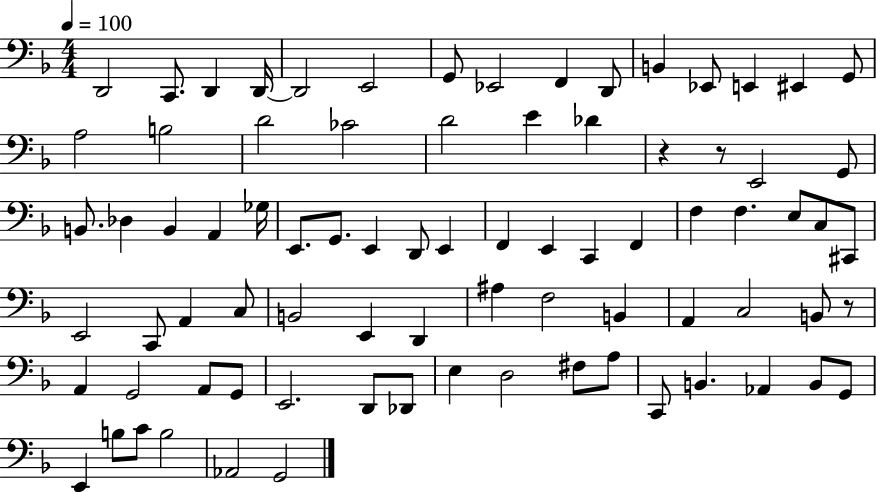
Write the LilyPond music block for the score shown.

{
  \clef bass
  \numericTimeSignature
  \time 4/4
  \key f \major
  \tempo 4 = 100
  d,2 c,8. d,4 d,16~ | d,2 e,2 | g,8 ees,2 f,4 d,8 | b,4 ees,8 e,4 eis,4 g,8 | \break a2 b2 | d'2 ces'2 | d'2 e'4 des'4 | r4 r8 e,2 g,8 | \break b,8. des4 b,4 a,4 ges16 | e,8. g,8. e,4 d,8 e,4 | f,4 e,4 c,4 f,4 | f4 f4. e8 c8 cis,8 | \break e,2 c,8 a,4 c8 | b,2 e,4 d,4 | ais4 f2 b,4 | a,4 c2 b,8 r8 | \break a,4 g,2 a,8 g,8 | e,2. d,8 des,8 | e4 d2 fis8 a8 | c,8 b,4. aes,4 b,8 g,8 | \break e,4 b8 c'8 b2 | aes,2 g,2 | \bar "|."
}